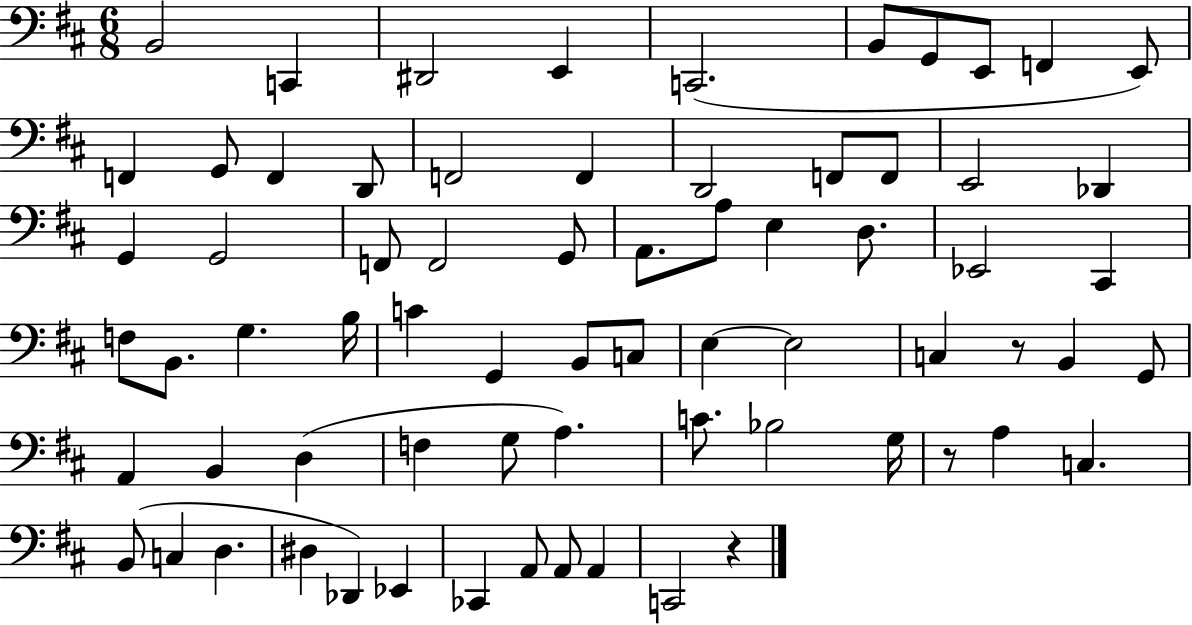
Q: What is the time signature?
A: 6/8